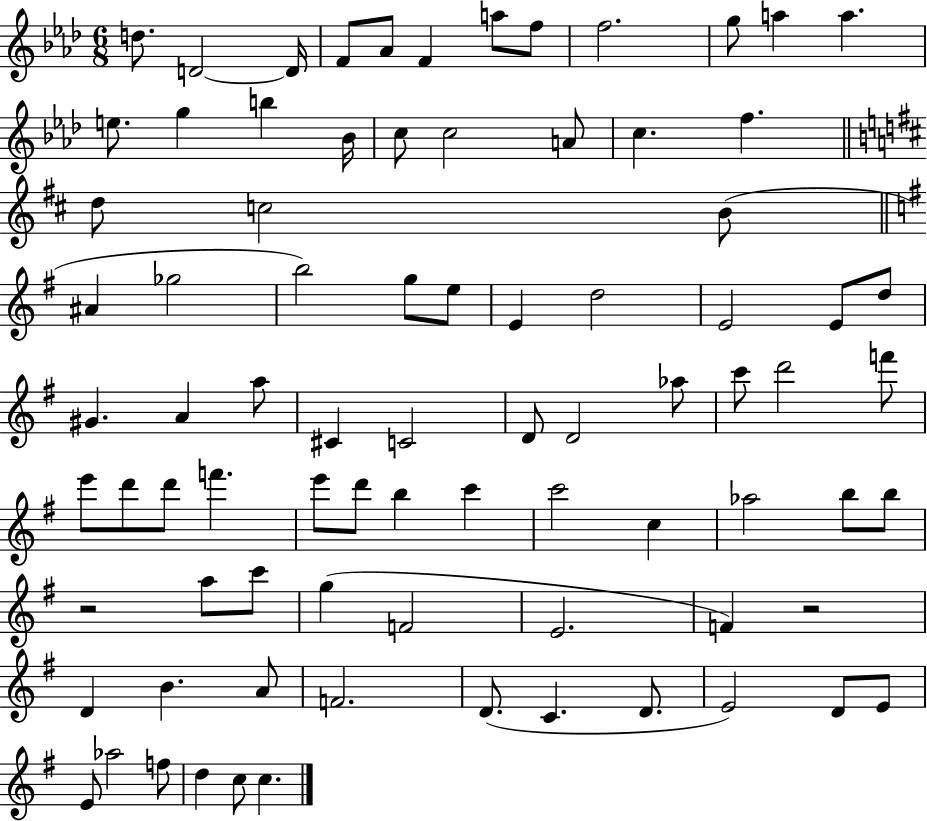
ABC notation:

X:1
T:
M:6/8
L:1/8
K:Ab
=d3/2 =D4- =D/2 | F A F2 =a f | f6 | g =a2 =a3 |
=e3/2 g2 =b2 _B/2 | c c4 =A | c3 f3 ||
K:D
d =c4 (B ||
K:G
^A2 _g4 | b4) g e | E2 d4 | E4 E d |
^G3 A2 a | ^C2 =C4 | D D4 _a | c' d'4 =f' |
e' d' d' =f'3 | e' d' b2 c'2 | c'4 c2 | _a4 b b |
z4 a c' | (g2 =F4 | E6 | =F2) z4 |
D2 B3 A | =F6 | (D3/2 C3 D3/2 | E4) D E |
E _a4 =f | d2 c c3 |]